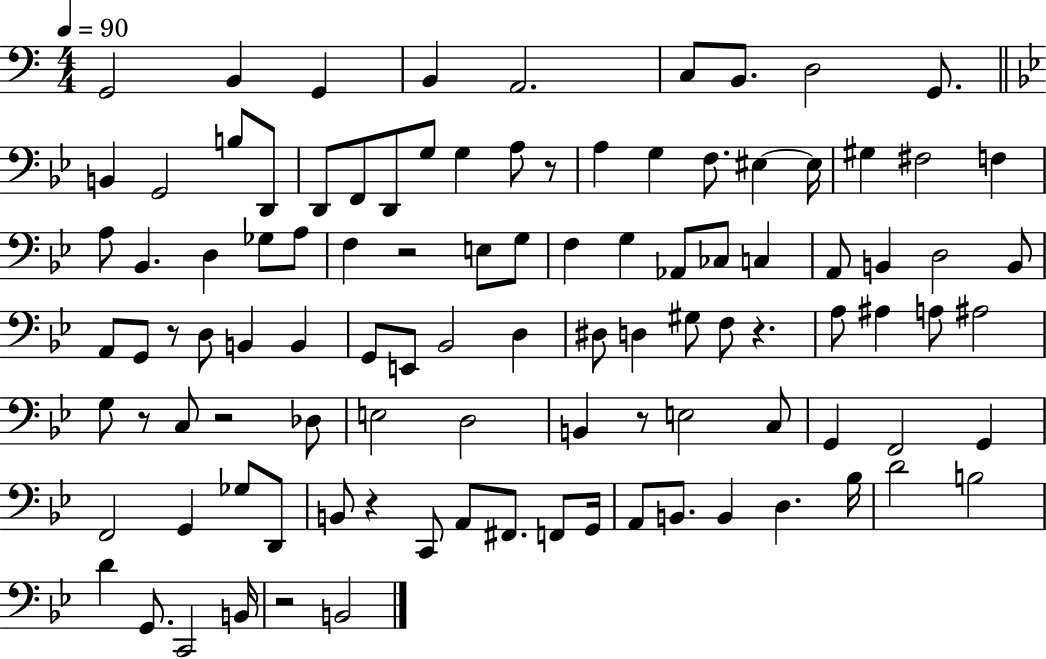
{
  \clef bass
  \numericTimeSignature
  \time 4/4
  \key c \major
  \tempo 4 = 90
  g,2 b,4 g,4 | b,4 a,2. | c8 b,8. d2 g,8. | \bar "||" \break \key bes \major b,4 g,2 b8 d,8 | d,8 f,8 d,8 g8 g4 a8 r8 | a4 g4 f8. eis4~ eis16 | gis4 fis2 f4 | \break a8 bes,4. d4 ges8 a8 | f4 r2 e8 g8 | f4 g4 aes,8 ces8 c4 | a,8 b,4 d2 b,8 | \break a,8 g,8 r8 d8 b,4 b,4 | g,8 e,8 bes,2 d4 | dis8 d4 gis8 f8 r4. | a8 ais4 a8 ais2 | \break g8 r8 c8 r2 des8 | e2 d2 | b,4 r8 e2 c8 | g,4 f,2 g,4 | \break f,2 g,4 ges8 d,8 | b,8 r4 c,8 a,8 fis,8. f,8 g,16 | a,8 b,8. b,4 d4. bes16 | d'2 b2 | \break d'4 g,8. c,2 b,16 | r2 b,2 | \bar "|."
}